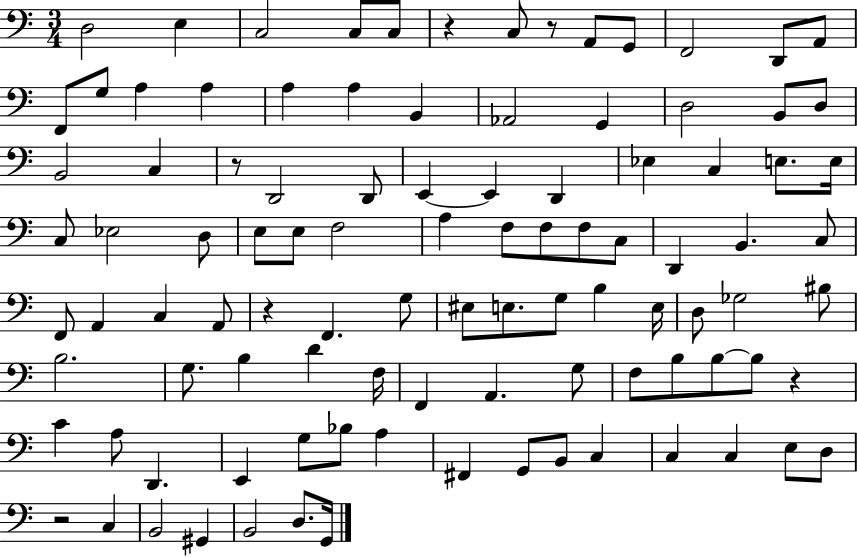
D3/h E3/q C3/h C3/e C3/e R/q C3/e R/e A2/e G2/e F2/h D2/e A2/e F2/e G3/e A3/q A3/q A3/q A3/q B2/q Ab2/h G2/q D3/h B2/e D3/e B2/h C3/q R/e D2/h D2/e E2/q E2/q D2/q Eb3/q C3/q E3/e. E3/s C3/e Eb3/h D3/e E3/e E3/e F3/h A3/q F3/e F3/e F3/e C3/e D2/q B2/q. C3/e F2/e A2/q C3/q A2/e R/q F2/q. G3/e E#3/e E3/e. G3/e B3/q E3/s D3/e Gb3/h B#3/e B3/h. G3/e. B3/q D4/q F3/s F2/q A2/q. G3/e F3/e B3/e B3/e B3/e R/q C4/q A3/e D2/q. E2/q G3/e Bb3/e A3/q F#2/q G2/e B2/e C3/q C3/q C3/q E3/e D3/e R/h C3/q B2/h G#2/q B2/h D3/e. G2/s